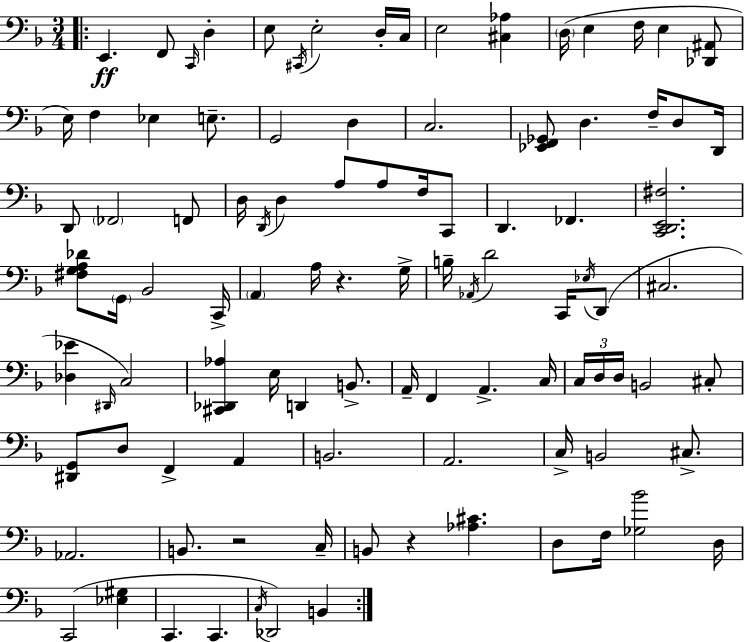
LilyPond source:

{
  \clef bass
  \numericTimeSignature
  \time 3/4
  \key f \major
  \repeat volta 2 { \bar ".|:" e,4.\ff f,8 \grace { c,16 } d4-. | e8 \acciaccatura { cis,16 } e2-. d16-. c16 | e2 <cis aes>4 | \parenthesize d16( e4 f16 e4 <des, ais,>8 | \break e16) f4 ees4 e8.-- | g,2 d4 | c2. | <ees, f, ges,>8 d4. f16-- d8 d,16 | \break d,8 \parenthesize fes,2 f,8 | d16 \acciaccatura { d,16 } d4 a8 a8 f16 c,8 | d,4. fes,4. | <c, d, e, fis>2. | \break <fis g a des'>8 \parenthesize g,16 bes,2 c,16-> | \parenthesize a,4 a16 r4. g16-> | b16-- \acciaccatura { aes,16 } d'2 c,16 \acciaccatura { ees16 }( d,8 | cis2. | \break <des ees'>4 \grace { dis,16 } c2) | <cis, des, aes>4 e16 d,4 b,8.-> | a,16-- f,4 a,4.-> c16 | \tuplet 3/2 { c16 d16 d16 } b,2 cis8-. | \break <dis, g,>8 d8 f,4-> a,4 | b,2. | a,2. | c16-> b,2 cis8.-> | \break aes,2. | b,8. r2 c16-- | b,8 r4 <aes cis'>4. | d8 f16 <ges bes'>2 d16 | \break c,2( <ees gis>4 | c,4. c,4. | \acciaccatura { c16 } des,2) b,4 | }
}